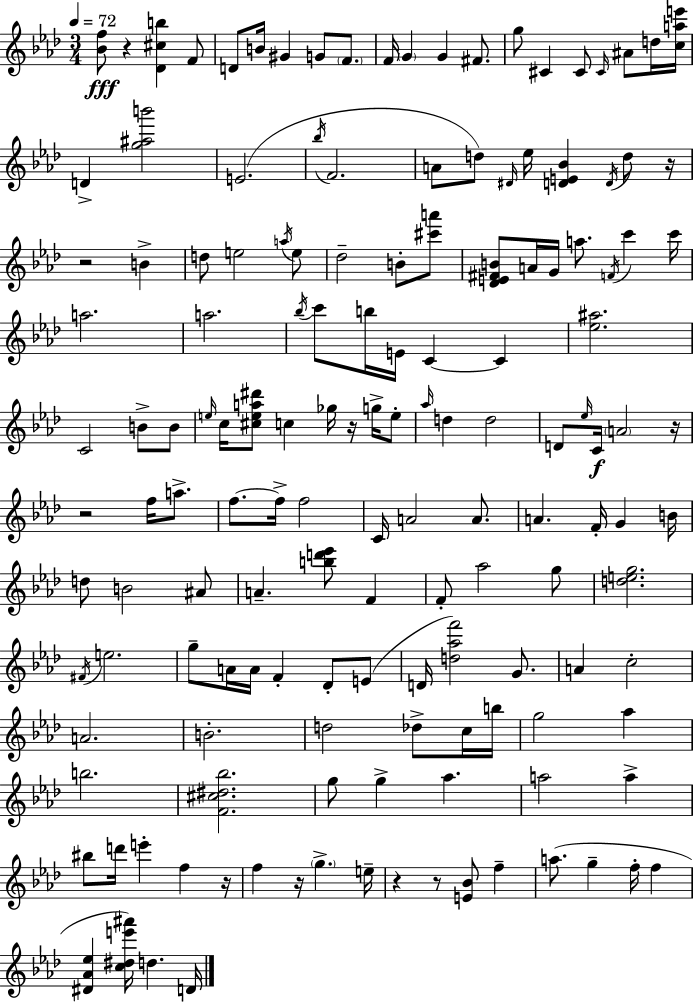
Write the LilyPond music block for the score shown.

{
  \clef treble
  \numericTimeSignature
  \time 3/4
  \key aes \major
  \tempo 4 = 72
  <bes' f''>8\fff r4 <des' cis'' b''>4 f'8 | d'8 b'16 gis'4 g'8 \parenthesize f'8. | f'16 \parenthesize g'4 g'4 fis'8. | g''8 cis'4 cis'8 \grace { cis'16 } ais'8 d''16 <c'' a'' e'''>16 | \break d'4-> <g'' ais'' b'''>2 | e'2.( | \acciaccatura { bes''16 } f'2. | a'8 d''8) \grace { dis'16 } ees''16 <d' e' bes'>4 \acciaccatura { d'16 } d''8 r16 | \break r2 b'4-> | d''8 e''2 \acciaccatura { a''16 } e''8 | des''2-- b'8-. <cis''' a'''>8 | <des' e' fis' b'>8 a'16 g'16 a''8. \acciaccatura { f'16 } c'''4 c'''16 | \break a''2. | a''2. | \acciaccatura { bes''16 } c'''8 b''16 e'16 c'4~ c'4 | <ees'' ais''>2. | \break c'2 b'8-> b'8 | \grace { e''16 } c''16 <cis'' e'' a'' dis'''>8 c''4 ges''16 r16 g''16-> e''8-. | \grace { aes''16 } d''4 d''2 | d'8 \grace { ees''16 } c'16\f \parenthesize a'2 r16 | \break r2 f''16 a''8.-> | f''8.~ f''16-> f''2 | c'16 a'2 a'8. | a'4. f'16-. g'4 b'16 | \break d''8 b'2 ais'8 | a'4.-- <b'' d''' ees'''>8 f'4 | f'8-. aes''2 g''8 | <d'' e'' g''>2. | \break \acciaccatura { fis'16 } e''2. | g''8-- a'16 a'16 f'4-. des'8-. e'8( | d'16 <d'' aes'' f'''>2) g'8. | a'4 c''2-. | \break a'2. | b'2.-. | d''2 des''8-> c''16 b''16 | g''2 aes''4 | \break b''2. | <f' cis'' dis'' bes''>2. | g''8 g''4-> aes''4. | a''2 a''4-> | \break bis''8 d'''16 e'''4-. f''4 r16 | f''4 r16 \parenthesize g''4.-> e''16-- | r4 r8 <e' bes'>8 f''4-- | a''8.( g''4-- f''16-. f''4 | \break <dis' aes' ees''>4 <c'' dis'' e''' ais'''>16) d''4. d'16 | \bar "|."
}